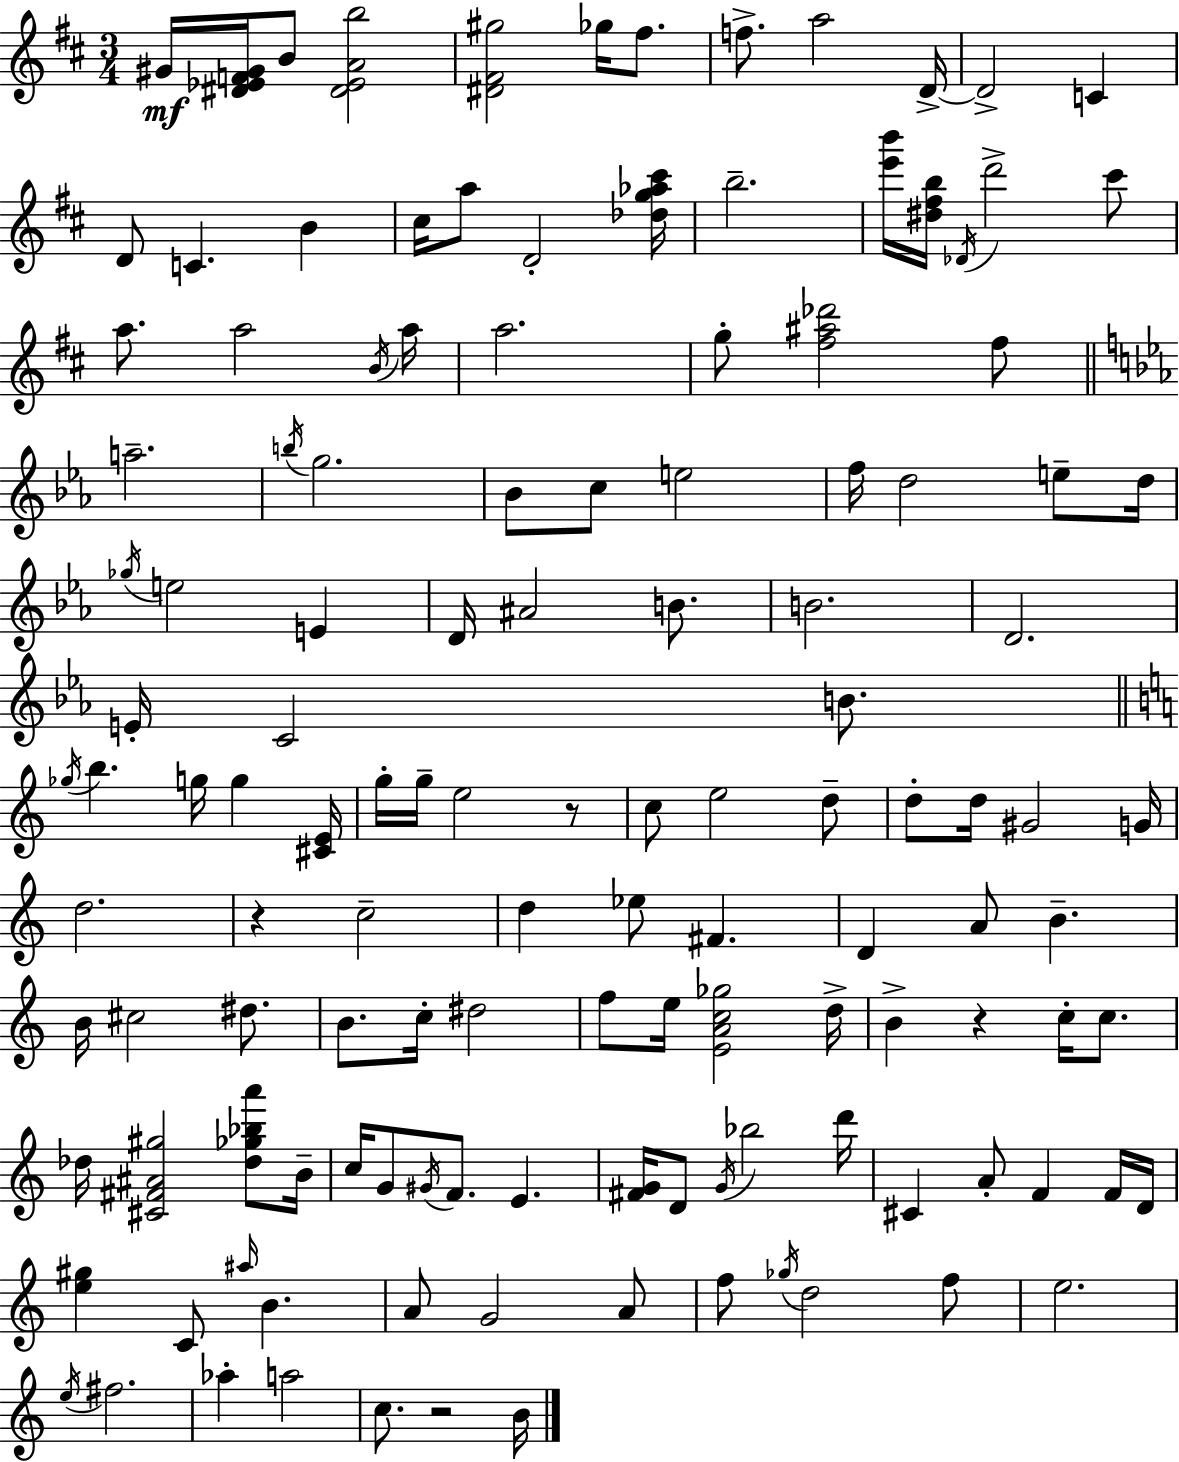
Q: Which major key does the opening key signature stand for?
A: D major